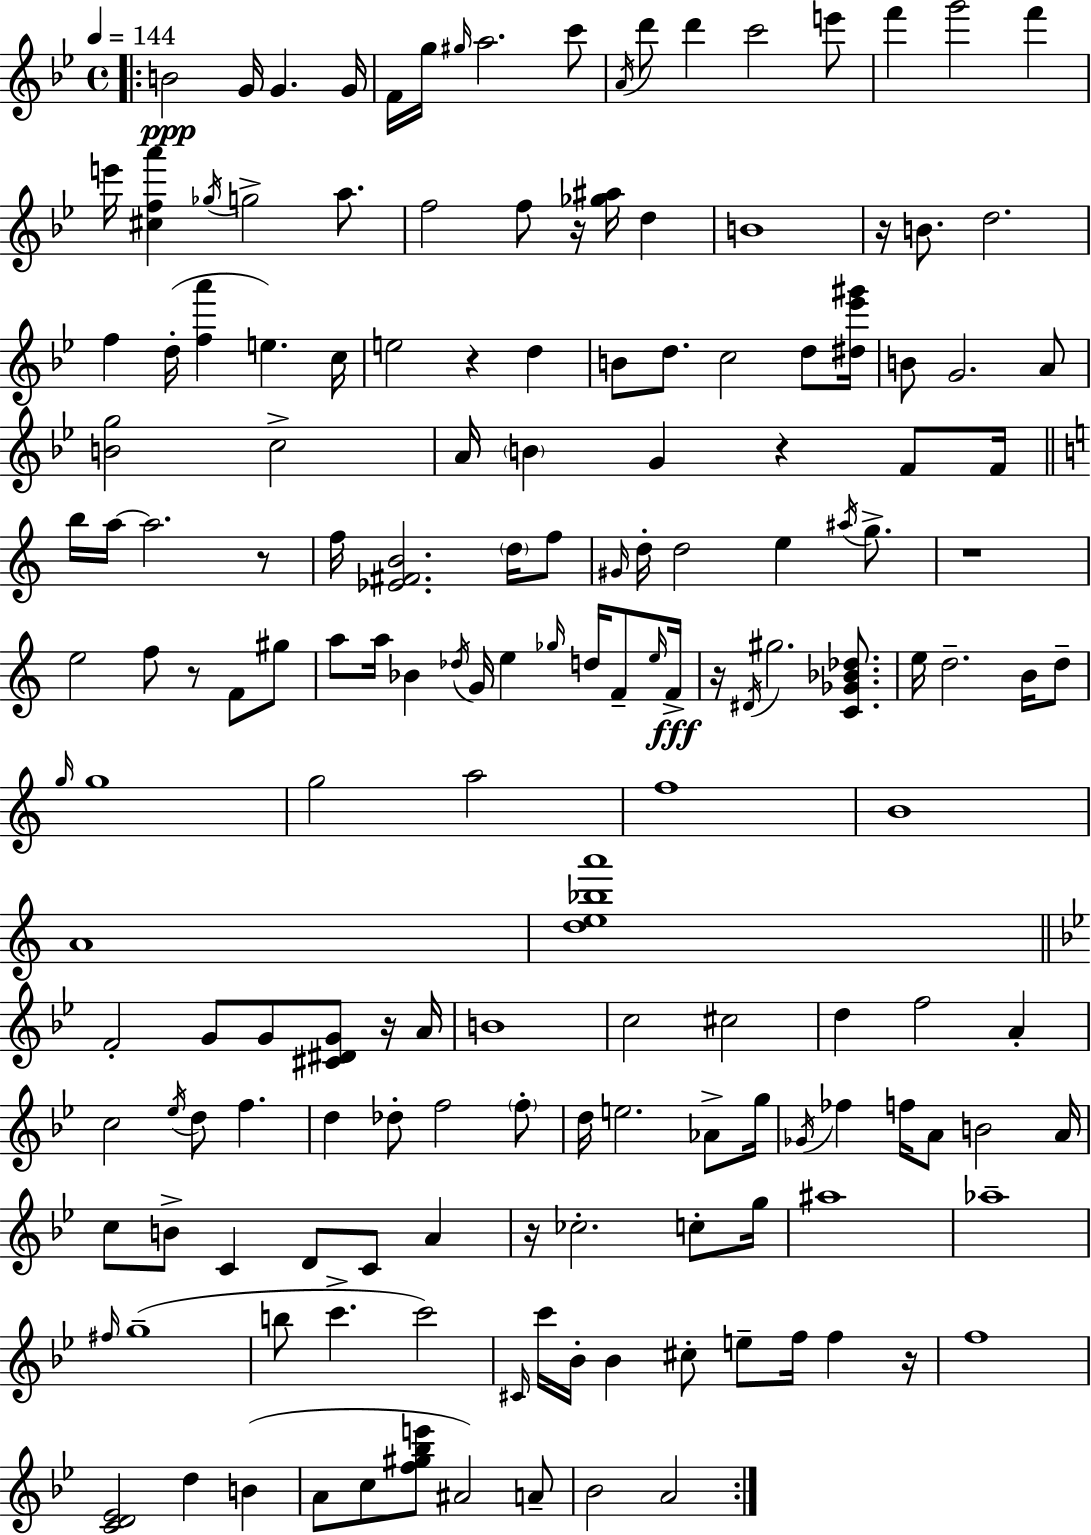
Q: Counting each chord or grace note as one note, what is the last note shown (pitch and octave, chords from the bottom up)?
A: A4